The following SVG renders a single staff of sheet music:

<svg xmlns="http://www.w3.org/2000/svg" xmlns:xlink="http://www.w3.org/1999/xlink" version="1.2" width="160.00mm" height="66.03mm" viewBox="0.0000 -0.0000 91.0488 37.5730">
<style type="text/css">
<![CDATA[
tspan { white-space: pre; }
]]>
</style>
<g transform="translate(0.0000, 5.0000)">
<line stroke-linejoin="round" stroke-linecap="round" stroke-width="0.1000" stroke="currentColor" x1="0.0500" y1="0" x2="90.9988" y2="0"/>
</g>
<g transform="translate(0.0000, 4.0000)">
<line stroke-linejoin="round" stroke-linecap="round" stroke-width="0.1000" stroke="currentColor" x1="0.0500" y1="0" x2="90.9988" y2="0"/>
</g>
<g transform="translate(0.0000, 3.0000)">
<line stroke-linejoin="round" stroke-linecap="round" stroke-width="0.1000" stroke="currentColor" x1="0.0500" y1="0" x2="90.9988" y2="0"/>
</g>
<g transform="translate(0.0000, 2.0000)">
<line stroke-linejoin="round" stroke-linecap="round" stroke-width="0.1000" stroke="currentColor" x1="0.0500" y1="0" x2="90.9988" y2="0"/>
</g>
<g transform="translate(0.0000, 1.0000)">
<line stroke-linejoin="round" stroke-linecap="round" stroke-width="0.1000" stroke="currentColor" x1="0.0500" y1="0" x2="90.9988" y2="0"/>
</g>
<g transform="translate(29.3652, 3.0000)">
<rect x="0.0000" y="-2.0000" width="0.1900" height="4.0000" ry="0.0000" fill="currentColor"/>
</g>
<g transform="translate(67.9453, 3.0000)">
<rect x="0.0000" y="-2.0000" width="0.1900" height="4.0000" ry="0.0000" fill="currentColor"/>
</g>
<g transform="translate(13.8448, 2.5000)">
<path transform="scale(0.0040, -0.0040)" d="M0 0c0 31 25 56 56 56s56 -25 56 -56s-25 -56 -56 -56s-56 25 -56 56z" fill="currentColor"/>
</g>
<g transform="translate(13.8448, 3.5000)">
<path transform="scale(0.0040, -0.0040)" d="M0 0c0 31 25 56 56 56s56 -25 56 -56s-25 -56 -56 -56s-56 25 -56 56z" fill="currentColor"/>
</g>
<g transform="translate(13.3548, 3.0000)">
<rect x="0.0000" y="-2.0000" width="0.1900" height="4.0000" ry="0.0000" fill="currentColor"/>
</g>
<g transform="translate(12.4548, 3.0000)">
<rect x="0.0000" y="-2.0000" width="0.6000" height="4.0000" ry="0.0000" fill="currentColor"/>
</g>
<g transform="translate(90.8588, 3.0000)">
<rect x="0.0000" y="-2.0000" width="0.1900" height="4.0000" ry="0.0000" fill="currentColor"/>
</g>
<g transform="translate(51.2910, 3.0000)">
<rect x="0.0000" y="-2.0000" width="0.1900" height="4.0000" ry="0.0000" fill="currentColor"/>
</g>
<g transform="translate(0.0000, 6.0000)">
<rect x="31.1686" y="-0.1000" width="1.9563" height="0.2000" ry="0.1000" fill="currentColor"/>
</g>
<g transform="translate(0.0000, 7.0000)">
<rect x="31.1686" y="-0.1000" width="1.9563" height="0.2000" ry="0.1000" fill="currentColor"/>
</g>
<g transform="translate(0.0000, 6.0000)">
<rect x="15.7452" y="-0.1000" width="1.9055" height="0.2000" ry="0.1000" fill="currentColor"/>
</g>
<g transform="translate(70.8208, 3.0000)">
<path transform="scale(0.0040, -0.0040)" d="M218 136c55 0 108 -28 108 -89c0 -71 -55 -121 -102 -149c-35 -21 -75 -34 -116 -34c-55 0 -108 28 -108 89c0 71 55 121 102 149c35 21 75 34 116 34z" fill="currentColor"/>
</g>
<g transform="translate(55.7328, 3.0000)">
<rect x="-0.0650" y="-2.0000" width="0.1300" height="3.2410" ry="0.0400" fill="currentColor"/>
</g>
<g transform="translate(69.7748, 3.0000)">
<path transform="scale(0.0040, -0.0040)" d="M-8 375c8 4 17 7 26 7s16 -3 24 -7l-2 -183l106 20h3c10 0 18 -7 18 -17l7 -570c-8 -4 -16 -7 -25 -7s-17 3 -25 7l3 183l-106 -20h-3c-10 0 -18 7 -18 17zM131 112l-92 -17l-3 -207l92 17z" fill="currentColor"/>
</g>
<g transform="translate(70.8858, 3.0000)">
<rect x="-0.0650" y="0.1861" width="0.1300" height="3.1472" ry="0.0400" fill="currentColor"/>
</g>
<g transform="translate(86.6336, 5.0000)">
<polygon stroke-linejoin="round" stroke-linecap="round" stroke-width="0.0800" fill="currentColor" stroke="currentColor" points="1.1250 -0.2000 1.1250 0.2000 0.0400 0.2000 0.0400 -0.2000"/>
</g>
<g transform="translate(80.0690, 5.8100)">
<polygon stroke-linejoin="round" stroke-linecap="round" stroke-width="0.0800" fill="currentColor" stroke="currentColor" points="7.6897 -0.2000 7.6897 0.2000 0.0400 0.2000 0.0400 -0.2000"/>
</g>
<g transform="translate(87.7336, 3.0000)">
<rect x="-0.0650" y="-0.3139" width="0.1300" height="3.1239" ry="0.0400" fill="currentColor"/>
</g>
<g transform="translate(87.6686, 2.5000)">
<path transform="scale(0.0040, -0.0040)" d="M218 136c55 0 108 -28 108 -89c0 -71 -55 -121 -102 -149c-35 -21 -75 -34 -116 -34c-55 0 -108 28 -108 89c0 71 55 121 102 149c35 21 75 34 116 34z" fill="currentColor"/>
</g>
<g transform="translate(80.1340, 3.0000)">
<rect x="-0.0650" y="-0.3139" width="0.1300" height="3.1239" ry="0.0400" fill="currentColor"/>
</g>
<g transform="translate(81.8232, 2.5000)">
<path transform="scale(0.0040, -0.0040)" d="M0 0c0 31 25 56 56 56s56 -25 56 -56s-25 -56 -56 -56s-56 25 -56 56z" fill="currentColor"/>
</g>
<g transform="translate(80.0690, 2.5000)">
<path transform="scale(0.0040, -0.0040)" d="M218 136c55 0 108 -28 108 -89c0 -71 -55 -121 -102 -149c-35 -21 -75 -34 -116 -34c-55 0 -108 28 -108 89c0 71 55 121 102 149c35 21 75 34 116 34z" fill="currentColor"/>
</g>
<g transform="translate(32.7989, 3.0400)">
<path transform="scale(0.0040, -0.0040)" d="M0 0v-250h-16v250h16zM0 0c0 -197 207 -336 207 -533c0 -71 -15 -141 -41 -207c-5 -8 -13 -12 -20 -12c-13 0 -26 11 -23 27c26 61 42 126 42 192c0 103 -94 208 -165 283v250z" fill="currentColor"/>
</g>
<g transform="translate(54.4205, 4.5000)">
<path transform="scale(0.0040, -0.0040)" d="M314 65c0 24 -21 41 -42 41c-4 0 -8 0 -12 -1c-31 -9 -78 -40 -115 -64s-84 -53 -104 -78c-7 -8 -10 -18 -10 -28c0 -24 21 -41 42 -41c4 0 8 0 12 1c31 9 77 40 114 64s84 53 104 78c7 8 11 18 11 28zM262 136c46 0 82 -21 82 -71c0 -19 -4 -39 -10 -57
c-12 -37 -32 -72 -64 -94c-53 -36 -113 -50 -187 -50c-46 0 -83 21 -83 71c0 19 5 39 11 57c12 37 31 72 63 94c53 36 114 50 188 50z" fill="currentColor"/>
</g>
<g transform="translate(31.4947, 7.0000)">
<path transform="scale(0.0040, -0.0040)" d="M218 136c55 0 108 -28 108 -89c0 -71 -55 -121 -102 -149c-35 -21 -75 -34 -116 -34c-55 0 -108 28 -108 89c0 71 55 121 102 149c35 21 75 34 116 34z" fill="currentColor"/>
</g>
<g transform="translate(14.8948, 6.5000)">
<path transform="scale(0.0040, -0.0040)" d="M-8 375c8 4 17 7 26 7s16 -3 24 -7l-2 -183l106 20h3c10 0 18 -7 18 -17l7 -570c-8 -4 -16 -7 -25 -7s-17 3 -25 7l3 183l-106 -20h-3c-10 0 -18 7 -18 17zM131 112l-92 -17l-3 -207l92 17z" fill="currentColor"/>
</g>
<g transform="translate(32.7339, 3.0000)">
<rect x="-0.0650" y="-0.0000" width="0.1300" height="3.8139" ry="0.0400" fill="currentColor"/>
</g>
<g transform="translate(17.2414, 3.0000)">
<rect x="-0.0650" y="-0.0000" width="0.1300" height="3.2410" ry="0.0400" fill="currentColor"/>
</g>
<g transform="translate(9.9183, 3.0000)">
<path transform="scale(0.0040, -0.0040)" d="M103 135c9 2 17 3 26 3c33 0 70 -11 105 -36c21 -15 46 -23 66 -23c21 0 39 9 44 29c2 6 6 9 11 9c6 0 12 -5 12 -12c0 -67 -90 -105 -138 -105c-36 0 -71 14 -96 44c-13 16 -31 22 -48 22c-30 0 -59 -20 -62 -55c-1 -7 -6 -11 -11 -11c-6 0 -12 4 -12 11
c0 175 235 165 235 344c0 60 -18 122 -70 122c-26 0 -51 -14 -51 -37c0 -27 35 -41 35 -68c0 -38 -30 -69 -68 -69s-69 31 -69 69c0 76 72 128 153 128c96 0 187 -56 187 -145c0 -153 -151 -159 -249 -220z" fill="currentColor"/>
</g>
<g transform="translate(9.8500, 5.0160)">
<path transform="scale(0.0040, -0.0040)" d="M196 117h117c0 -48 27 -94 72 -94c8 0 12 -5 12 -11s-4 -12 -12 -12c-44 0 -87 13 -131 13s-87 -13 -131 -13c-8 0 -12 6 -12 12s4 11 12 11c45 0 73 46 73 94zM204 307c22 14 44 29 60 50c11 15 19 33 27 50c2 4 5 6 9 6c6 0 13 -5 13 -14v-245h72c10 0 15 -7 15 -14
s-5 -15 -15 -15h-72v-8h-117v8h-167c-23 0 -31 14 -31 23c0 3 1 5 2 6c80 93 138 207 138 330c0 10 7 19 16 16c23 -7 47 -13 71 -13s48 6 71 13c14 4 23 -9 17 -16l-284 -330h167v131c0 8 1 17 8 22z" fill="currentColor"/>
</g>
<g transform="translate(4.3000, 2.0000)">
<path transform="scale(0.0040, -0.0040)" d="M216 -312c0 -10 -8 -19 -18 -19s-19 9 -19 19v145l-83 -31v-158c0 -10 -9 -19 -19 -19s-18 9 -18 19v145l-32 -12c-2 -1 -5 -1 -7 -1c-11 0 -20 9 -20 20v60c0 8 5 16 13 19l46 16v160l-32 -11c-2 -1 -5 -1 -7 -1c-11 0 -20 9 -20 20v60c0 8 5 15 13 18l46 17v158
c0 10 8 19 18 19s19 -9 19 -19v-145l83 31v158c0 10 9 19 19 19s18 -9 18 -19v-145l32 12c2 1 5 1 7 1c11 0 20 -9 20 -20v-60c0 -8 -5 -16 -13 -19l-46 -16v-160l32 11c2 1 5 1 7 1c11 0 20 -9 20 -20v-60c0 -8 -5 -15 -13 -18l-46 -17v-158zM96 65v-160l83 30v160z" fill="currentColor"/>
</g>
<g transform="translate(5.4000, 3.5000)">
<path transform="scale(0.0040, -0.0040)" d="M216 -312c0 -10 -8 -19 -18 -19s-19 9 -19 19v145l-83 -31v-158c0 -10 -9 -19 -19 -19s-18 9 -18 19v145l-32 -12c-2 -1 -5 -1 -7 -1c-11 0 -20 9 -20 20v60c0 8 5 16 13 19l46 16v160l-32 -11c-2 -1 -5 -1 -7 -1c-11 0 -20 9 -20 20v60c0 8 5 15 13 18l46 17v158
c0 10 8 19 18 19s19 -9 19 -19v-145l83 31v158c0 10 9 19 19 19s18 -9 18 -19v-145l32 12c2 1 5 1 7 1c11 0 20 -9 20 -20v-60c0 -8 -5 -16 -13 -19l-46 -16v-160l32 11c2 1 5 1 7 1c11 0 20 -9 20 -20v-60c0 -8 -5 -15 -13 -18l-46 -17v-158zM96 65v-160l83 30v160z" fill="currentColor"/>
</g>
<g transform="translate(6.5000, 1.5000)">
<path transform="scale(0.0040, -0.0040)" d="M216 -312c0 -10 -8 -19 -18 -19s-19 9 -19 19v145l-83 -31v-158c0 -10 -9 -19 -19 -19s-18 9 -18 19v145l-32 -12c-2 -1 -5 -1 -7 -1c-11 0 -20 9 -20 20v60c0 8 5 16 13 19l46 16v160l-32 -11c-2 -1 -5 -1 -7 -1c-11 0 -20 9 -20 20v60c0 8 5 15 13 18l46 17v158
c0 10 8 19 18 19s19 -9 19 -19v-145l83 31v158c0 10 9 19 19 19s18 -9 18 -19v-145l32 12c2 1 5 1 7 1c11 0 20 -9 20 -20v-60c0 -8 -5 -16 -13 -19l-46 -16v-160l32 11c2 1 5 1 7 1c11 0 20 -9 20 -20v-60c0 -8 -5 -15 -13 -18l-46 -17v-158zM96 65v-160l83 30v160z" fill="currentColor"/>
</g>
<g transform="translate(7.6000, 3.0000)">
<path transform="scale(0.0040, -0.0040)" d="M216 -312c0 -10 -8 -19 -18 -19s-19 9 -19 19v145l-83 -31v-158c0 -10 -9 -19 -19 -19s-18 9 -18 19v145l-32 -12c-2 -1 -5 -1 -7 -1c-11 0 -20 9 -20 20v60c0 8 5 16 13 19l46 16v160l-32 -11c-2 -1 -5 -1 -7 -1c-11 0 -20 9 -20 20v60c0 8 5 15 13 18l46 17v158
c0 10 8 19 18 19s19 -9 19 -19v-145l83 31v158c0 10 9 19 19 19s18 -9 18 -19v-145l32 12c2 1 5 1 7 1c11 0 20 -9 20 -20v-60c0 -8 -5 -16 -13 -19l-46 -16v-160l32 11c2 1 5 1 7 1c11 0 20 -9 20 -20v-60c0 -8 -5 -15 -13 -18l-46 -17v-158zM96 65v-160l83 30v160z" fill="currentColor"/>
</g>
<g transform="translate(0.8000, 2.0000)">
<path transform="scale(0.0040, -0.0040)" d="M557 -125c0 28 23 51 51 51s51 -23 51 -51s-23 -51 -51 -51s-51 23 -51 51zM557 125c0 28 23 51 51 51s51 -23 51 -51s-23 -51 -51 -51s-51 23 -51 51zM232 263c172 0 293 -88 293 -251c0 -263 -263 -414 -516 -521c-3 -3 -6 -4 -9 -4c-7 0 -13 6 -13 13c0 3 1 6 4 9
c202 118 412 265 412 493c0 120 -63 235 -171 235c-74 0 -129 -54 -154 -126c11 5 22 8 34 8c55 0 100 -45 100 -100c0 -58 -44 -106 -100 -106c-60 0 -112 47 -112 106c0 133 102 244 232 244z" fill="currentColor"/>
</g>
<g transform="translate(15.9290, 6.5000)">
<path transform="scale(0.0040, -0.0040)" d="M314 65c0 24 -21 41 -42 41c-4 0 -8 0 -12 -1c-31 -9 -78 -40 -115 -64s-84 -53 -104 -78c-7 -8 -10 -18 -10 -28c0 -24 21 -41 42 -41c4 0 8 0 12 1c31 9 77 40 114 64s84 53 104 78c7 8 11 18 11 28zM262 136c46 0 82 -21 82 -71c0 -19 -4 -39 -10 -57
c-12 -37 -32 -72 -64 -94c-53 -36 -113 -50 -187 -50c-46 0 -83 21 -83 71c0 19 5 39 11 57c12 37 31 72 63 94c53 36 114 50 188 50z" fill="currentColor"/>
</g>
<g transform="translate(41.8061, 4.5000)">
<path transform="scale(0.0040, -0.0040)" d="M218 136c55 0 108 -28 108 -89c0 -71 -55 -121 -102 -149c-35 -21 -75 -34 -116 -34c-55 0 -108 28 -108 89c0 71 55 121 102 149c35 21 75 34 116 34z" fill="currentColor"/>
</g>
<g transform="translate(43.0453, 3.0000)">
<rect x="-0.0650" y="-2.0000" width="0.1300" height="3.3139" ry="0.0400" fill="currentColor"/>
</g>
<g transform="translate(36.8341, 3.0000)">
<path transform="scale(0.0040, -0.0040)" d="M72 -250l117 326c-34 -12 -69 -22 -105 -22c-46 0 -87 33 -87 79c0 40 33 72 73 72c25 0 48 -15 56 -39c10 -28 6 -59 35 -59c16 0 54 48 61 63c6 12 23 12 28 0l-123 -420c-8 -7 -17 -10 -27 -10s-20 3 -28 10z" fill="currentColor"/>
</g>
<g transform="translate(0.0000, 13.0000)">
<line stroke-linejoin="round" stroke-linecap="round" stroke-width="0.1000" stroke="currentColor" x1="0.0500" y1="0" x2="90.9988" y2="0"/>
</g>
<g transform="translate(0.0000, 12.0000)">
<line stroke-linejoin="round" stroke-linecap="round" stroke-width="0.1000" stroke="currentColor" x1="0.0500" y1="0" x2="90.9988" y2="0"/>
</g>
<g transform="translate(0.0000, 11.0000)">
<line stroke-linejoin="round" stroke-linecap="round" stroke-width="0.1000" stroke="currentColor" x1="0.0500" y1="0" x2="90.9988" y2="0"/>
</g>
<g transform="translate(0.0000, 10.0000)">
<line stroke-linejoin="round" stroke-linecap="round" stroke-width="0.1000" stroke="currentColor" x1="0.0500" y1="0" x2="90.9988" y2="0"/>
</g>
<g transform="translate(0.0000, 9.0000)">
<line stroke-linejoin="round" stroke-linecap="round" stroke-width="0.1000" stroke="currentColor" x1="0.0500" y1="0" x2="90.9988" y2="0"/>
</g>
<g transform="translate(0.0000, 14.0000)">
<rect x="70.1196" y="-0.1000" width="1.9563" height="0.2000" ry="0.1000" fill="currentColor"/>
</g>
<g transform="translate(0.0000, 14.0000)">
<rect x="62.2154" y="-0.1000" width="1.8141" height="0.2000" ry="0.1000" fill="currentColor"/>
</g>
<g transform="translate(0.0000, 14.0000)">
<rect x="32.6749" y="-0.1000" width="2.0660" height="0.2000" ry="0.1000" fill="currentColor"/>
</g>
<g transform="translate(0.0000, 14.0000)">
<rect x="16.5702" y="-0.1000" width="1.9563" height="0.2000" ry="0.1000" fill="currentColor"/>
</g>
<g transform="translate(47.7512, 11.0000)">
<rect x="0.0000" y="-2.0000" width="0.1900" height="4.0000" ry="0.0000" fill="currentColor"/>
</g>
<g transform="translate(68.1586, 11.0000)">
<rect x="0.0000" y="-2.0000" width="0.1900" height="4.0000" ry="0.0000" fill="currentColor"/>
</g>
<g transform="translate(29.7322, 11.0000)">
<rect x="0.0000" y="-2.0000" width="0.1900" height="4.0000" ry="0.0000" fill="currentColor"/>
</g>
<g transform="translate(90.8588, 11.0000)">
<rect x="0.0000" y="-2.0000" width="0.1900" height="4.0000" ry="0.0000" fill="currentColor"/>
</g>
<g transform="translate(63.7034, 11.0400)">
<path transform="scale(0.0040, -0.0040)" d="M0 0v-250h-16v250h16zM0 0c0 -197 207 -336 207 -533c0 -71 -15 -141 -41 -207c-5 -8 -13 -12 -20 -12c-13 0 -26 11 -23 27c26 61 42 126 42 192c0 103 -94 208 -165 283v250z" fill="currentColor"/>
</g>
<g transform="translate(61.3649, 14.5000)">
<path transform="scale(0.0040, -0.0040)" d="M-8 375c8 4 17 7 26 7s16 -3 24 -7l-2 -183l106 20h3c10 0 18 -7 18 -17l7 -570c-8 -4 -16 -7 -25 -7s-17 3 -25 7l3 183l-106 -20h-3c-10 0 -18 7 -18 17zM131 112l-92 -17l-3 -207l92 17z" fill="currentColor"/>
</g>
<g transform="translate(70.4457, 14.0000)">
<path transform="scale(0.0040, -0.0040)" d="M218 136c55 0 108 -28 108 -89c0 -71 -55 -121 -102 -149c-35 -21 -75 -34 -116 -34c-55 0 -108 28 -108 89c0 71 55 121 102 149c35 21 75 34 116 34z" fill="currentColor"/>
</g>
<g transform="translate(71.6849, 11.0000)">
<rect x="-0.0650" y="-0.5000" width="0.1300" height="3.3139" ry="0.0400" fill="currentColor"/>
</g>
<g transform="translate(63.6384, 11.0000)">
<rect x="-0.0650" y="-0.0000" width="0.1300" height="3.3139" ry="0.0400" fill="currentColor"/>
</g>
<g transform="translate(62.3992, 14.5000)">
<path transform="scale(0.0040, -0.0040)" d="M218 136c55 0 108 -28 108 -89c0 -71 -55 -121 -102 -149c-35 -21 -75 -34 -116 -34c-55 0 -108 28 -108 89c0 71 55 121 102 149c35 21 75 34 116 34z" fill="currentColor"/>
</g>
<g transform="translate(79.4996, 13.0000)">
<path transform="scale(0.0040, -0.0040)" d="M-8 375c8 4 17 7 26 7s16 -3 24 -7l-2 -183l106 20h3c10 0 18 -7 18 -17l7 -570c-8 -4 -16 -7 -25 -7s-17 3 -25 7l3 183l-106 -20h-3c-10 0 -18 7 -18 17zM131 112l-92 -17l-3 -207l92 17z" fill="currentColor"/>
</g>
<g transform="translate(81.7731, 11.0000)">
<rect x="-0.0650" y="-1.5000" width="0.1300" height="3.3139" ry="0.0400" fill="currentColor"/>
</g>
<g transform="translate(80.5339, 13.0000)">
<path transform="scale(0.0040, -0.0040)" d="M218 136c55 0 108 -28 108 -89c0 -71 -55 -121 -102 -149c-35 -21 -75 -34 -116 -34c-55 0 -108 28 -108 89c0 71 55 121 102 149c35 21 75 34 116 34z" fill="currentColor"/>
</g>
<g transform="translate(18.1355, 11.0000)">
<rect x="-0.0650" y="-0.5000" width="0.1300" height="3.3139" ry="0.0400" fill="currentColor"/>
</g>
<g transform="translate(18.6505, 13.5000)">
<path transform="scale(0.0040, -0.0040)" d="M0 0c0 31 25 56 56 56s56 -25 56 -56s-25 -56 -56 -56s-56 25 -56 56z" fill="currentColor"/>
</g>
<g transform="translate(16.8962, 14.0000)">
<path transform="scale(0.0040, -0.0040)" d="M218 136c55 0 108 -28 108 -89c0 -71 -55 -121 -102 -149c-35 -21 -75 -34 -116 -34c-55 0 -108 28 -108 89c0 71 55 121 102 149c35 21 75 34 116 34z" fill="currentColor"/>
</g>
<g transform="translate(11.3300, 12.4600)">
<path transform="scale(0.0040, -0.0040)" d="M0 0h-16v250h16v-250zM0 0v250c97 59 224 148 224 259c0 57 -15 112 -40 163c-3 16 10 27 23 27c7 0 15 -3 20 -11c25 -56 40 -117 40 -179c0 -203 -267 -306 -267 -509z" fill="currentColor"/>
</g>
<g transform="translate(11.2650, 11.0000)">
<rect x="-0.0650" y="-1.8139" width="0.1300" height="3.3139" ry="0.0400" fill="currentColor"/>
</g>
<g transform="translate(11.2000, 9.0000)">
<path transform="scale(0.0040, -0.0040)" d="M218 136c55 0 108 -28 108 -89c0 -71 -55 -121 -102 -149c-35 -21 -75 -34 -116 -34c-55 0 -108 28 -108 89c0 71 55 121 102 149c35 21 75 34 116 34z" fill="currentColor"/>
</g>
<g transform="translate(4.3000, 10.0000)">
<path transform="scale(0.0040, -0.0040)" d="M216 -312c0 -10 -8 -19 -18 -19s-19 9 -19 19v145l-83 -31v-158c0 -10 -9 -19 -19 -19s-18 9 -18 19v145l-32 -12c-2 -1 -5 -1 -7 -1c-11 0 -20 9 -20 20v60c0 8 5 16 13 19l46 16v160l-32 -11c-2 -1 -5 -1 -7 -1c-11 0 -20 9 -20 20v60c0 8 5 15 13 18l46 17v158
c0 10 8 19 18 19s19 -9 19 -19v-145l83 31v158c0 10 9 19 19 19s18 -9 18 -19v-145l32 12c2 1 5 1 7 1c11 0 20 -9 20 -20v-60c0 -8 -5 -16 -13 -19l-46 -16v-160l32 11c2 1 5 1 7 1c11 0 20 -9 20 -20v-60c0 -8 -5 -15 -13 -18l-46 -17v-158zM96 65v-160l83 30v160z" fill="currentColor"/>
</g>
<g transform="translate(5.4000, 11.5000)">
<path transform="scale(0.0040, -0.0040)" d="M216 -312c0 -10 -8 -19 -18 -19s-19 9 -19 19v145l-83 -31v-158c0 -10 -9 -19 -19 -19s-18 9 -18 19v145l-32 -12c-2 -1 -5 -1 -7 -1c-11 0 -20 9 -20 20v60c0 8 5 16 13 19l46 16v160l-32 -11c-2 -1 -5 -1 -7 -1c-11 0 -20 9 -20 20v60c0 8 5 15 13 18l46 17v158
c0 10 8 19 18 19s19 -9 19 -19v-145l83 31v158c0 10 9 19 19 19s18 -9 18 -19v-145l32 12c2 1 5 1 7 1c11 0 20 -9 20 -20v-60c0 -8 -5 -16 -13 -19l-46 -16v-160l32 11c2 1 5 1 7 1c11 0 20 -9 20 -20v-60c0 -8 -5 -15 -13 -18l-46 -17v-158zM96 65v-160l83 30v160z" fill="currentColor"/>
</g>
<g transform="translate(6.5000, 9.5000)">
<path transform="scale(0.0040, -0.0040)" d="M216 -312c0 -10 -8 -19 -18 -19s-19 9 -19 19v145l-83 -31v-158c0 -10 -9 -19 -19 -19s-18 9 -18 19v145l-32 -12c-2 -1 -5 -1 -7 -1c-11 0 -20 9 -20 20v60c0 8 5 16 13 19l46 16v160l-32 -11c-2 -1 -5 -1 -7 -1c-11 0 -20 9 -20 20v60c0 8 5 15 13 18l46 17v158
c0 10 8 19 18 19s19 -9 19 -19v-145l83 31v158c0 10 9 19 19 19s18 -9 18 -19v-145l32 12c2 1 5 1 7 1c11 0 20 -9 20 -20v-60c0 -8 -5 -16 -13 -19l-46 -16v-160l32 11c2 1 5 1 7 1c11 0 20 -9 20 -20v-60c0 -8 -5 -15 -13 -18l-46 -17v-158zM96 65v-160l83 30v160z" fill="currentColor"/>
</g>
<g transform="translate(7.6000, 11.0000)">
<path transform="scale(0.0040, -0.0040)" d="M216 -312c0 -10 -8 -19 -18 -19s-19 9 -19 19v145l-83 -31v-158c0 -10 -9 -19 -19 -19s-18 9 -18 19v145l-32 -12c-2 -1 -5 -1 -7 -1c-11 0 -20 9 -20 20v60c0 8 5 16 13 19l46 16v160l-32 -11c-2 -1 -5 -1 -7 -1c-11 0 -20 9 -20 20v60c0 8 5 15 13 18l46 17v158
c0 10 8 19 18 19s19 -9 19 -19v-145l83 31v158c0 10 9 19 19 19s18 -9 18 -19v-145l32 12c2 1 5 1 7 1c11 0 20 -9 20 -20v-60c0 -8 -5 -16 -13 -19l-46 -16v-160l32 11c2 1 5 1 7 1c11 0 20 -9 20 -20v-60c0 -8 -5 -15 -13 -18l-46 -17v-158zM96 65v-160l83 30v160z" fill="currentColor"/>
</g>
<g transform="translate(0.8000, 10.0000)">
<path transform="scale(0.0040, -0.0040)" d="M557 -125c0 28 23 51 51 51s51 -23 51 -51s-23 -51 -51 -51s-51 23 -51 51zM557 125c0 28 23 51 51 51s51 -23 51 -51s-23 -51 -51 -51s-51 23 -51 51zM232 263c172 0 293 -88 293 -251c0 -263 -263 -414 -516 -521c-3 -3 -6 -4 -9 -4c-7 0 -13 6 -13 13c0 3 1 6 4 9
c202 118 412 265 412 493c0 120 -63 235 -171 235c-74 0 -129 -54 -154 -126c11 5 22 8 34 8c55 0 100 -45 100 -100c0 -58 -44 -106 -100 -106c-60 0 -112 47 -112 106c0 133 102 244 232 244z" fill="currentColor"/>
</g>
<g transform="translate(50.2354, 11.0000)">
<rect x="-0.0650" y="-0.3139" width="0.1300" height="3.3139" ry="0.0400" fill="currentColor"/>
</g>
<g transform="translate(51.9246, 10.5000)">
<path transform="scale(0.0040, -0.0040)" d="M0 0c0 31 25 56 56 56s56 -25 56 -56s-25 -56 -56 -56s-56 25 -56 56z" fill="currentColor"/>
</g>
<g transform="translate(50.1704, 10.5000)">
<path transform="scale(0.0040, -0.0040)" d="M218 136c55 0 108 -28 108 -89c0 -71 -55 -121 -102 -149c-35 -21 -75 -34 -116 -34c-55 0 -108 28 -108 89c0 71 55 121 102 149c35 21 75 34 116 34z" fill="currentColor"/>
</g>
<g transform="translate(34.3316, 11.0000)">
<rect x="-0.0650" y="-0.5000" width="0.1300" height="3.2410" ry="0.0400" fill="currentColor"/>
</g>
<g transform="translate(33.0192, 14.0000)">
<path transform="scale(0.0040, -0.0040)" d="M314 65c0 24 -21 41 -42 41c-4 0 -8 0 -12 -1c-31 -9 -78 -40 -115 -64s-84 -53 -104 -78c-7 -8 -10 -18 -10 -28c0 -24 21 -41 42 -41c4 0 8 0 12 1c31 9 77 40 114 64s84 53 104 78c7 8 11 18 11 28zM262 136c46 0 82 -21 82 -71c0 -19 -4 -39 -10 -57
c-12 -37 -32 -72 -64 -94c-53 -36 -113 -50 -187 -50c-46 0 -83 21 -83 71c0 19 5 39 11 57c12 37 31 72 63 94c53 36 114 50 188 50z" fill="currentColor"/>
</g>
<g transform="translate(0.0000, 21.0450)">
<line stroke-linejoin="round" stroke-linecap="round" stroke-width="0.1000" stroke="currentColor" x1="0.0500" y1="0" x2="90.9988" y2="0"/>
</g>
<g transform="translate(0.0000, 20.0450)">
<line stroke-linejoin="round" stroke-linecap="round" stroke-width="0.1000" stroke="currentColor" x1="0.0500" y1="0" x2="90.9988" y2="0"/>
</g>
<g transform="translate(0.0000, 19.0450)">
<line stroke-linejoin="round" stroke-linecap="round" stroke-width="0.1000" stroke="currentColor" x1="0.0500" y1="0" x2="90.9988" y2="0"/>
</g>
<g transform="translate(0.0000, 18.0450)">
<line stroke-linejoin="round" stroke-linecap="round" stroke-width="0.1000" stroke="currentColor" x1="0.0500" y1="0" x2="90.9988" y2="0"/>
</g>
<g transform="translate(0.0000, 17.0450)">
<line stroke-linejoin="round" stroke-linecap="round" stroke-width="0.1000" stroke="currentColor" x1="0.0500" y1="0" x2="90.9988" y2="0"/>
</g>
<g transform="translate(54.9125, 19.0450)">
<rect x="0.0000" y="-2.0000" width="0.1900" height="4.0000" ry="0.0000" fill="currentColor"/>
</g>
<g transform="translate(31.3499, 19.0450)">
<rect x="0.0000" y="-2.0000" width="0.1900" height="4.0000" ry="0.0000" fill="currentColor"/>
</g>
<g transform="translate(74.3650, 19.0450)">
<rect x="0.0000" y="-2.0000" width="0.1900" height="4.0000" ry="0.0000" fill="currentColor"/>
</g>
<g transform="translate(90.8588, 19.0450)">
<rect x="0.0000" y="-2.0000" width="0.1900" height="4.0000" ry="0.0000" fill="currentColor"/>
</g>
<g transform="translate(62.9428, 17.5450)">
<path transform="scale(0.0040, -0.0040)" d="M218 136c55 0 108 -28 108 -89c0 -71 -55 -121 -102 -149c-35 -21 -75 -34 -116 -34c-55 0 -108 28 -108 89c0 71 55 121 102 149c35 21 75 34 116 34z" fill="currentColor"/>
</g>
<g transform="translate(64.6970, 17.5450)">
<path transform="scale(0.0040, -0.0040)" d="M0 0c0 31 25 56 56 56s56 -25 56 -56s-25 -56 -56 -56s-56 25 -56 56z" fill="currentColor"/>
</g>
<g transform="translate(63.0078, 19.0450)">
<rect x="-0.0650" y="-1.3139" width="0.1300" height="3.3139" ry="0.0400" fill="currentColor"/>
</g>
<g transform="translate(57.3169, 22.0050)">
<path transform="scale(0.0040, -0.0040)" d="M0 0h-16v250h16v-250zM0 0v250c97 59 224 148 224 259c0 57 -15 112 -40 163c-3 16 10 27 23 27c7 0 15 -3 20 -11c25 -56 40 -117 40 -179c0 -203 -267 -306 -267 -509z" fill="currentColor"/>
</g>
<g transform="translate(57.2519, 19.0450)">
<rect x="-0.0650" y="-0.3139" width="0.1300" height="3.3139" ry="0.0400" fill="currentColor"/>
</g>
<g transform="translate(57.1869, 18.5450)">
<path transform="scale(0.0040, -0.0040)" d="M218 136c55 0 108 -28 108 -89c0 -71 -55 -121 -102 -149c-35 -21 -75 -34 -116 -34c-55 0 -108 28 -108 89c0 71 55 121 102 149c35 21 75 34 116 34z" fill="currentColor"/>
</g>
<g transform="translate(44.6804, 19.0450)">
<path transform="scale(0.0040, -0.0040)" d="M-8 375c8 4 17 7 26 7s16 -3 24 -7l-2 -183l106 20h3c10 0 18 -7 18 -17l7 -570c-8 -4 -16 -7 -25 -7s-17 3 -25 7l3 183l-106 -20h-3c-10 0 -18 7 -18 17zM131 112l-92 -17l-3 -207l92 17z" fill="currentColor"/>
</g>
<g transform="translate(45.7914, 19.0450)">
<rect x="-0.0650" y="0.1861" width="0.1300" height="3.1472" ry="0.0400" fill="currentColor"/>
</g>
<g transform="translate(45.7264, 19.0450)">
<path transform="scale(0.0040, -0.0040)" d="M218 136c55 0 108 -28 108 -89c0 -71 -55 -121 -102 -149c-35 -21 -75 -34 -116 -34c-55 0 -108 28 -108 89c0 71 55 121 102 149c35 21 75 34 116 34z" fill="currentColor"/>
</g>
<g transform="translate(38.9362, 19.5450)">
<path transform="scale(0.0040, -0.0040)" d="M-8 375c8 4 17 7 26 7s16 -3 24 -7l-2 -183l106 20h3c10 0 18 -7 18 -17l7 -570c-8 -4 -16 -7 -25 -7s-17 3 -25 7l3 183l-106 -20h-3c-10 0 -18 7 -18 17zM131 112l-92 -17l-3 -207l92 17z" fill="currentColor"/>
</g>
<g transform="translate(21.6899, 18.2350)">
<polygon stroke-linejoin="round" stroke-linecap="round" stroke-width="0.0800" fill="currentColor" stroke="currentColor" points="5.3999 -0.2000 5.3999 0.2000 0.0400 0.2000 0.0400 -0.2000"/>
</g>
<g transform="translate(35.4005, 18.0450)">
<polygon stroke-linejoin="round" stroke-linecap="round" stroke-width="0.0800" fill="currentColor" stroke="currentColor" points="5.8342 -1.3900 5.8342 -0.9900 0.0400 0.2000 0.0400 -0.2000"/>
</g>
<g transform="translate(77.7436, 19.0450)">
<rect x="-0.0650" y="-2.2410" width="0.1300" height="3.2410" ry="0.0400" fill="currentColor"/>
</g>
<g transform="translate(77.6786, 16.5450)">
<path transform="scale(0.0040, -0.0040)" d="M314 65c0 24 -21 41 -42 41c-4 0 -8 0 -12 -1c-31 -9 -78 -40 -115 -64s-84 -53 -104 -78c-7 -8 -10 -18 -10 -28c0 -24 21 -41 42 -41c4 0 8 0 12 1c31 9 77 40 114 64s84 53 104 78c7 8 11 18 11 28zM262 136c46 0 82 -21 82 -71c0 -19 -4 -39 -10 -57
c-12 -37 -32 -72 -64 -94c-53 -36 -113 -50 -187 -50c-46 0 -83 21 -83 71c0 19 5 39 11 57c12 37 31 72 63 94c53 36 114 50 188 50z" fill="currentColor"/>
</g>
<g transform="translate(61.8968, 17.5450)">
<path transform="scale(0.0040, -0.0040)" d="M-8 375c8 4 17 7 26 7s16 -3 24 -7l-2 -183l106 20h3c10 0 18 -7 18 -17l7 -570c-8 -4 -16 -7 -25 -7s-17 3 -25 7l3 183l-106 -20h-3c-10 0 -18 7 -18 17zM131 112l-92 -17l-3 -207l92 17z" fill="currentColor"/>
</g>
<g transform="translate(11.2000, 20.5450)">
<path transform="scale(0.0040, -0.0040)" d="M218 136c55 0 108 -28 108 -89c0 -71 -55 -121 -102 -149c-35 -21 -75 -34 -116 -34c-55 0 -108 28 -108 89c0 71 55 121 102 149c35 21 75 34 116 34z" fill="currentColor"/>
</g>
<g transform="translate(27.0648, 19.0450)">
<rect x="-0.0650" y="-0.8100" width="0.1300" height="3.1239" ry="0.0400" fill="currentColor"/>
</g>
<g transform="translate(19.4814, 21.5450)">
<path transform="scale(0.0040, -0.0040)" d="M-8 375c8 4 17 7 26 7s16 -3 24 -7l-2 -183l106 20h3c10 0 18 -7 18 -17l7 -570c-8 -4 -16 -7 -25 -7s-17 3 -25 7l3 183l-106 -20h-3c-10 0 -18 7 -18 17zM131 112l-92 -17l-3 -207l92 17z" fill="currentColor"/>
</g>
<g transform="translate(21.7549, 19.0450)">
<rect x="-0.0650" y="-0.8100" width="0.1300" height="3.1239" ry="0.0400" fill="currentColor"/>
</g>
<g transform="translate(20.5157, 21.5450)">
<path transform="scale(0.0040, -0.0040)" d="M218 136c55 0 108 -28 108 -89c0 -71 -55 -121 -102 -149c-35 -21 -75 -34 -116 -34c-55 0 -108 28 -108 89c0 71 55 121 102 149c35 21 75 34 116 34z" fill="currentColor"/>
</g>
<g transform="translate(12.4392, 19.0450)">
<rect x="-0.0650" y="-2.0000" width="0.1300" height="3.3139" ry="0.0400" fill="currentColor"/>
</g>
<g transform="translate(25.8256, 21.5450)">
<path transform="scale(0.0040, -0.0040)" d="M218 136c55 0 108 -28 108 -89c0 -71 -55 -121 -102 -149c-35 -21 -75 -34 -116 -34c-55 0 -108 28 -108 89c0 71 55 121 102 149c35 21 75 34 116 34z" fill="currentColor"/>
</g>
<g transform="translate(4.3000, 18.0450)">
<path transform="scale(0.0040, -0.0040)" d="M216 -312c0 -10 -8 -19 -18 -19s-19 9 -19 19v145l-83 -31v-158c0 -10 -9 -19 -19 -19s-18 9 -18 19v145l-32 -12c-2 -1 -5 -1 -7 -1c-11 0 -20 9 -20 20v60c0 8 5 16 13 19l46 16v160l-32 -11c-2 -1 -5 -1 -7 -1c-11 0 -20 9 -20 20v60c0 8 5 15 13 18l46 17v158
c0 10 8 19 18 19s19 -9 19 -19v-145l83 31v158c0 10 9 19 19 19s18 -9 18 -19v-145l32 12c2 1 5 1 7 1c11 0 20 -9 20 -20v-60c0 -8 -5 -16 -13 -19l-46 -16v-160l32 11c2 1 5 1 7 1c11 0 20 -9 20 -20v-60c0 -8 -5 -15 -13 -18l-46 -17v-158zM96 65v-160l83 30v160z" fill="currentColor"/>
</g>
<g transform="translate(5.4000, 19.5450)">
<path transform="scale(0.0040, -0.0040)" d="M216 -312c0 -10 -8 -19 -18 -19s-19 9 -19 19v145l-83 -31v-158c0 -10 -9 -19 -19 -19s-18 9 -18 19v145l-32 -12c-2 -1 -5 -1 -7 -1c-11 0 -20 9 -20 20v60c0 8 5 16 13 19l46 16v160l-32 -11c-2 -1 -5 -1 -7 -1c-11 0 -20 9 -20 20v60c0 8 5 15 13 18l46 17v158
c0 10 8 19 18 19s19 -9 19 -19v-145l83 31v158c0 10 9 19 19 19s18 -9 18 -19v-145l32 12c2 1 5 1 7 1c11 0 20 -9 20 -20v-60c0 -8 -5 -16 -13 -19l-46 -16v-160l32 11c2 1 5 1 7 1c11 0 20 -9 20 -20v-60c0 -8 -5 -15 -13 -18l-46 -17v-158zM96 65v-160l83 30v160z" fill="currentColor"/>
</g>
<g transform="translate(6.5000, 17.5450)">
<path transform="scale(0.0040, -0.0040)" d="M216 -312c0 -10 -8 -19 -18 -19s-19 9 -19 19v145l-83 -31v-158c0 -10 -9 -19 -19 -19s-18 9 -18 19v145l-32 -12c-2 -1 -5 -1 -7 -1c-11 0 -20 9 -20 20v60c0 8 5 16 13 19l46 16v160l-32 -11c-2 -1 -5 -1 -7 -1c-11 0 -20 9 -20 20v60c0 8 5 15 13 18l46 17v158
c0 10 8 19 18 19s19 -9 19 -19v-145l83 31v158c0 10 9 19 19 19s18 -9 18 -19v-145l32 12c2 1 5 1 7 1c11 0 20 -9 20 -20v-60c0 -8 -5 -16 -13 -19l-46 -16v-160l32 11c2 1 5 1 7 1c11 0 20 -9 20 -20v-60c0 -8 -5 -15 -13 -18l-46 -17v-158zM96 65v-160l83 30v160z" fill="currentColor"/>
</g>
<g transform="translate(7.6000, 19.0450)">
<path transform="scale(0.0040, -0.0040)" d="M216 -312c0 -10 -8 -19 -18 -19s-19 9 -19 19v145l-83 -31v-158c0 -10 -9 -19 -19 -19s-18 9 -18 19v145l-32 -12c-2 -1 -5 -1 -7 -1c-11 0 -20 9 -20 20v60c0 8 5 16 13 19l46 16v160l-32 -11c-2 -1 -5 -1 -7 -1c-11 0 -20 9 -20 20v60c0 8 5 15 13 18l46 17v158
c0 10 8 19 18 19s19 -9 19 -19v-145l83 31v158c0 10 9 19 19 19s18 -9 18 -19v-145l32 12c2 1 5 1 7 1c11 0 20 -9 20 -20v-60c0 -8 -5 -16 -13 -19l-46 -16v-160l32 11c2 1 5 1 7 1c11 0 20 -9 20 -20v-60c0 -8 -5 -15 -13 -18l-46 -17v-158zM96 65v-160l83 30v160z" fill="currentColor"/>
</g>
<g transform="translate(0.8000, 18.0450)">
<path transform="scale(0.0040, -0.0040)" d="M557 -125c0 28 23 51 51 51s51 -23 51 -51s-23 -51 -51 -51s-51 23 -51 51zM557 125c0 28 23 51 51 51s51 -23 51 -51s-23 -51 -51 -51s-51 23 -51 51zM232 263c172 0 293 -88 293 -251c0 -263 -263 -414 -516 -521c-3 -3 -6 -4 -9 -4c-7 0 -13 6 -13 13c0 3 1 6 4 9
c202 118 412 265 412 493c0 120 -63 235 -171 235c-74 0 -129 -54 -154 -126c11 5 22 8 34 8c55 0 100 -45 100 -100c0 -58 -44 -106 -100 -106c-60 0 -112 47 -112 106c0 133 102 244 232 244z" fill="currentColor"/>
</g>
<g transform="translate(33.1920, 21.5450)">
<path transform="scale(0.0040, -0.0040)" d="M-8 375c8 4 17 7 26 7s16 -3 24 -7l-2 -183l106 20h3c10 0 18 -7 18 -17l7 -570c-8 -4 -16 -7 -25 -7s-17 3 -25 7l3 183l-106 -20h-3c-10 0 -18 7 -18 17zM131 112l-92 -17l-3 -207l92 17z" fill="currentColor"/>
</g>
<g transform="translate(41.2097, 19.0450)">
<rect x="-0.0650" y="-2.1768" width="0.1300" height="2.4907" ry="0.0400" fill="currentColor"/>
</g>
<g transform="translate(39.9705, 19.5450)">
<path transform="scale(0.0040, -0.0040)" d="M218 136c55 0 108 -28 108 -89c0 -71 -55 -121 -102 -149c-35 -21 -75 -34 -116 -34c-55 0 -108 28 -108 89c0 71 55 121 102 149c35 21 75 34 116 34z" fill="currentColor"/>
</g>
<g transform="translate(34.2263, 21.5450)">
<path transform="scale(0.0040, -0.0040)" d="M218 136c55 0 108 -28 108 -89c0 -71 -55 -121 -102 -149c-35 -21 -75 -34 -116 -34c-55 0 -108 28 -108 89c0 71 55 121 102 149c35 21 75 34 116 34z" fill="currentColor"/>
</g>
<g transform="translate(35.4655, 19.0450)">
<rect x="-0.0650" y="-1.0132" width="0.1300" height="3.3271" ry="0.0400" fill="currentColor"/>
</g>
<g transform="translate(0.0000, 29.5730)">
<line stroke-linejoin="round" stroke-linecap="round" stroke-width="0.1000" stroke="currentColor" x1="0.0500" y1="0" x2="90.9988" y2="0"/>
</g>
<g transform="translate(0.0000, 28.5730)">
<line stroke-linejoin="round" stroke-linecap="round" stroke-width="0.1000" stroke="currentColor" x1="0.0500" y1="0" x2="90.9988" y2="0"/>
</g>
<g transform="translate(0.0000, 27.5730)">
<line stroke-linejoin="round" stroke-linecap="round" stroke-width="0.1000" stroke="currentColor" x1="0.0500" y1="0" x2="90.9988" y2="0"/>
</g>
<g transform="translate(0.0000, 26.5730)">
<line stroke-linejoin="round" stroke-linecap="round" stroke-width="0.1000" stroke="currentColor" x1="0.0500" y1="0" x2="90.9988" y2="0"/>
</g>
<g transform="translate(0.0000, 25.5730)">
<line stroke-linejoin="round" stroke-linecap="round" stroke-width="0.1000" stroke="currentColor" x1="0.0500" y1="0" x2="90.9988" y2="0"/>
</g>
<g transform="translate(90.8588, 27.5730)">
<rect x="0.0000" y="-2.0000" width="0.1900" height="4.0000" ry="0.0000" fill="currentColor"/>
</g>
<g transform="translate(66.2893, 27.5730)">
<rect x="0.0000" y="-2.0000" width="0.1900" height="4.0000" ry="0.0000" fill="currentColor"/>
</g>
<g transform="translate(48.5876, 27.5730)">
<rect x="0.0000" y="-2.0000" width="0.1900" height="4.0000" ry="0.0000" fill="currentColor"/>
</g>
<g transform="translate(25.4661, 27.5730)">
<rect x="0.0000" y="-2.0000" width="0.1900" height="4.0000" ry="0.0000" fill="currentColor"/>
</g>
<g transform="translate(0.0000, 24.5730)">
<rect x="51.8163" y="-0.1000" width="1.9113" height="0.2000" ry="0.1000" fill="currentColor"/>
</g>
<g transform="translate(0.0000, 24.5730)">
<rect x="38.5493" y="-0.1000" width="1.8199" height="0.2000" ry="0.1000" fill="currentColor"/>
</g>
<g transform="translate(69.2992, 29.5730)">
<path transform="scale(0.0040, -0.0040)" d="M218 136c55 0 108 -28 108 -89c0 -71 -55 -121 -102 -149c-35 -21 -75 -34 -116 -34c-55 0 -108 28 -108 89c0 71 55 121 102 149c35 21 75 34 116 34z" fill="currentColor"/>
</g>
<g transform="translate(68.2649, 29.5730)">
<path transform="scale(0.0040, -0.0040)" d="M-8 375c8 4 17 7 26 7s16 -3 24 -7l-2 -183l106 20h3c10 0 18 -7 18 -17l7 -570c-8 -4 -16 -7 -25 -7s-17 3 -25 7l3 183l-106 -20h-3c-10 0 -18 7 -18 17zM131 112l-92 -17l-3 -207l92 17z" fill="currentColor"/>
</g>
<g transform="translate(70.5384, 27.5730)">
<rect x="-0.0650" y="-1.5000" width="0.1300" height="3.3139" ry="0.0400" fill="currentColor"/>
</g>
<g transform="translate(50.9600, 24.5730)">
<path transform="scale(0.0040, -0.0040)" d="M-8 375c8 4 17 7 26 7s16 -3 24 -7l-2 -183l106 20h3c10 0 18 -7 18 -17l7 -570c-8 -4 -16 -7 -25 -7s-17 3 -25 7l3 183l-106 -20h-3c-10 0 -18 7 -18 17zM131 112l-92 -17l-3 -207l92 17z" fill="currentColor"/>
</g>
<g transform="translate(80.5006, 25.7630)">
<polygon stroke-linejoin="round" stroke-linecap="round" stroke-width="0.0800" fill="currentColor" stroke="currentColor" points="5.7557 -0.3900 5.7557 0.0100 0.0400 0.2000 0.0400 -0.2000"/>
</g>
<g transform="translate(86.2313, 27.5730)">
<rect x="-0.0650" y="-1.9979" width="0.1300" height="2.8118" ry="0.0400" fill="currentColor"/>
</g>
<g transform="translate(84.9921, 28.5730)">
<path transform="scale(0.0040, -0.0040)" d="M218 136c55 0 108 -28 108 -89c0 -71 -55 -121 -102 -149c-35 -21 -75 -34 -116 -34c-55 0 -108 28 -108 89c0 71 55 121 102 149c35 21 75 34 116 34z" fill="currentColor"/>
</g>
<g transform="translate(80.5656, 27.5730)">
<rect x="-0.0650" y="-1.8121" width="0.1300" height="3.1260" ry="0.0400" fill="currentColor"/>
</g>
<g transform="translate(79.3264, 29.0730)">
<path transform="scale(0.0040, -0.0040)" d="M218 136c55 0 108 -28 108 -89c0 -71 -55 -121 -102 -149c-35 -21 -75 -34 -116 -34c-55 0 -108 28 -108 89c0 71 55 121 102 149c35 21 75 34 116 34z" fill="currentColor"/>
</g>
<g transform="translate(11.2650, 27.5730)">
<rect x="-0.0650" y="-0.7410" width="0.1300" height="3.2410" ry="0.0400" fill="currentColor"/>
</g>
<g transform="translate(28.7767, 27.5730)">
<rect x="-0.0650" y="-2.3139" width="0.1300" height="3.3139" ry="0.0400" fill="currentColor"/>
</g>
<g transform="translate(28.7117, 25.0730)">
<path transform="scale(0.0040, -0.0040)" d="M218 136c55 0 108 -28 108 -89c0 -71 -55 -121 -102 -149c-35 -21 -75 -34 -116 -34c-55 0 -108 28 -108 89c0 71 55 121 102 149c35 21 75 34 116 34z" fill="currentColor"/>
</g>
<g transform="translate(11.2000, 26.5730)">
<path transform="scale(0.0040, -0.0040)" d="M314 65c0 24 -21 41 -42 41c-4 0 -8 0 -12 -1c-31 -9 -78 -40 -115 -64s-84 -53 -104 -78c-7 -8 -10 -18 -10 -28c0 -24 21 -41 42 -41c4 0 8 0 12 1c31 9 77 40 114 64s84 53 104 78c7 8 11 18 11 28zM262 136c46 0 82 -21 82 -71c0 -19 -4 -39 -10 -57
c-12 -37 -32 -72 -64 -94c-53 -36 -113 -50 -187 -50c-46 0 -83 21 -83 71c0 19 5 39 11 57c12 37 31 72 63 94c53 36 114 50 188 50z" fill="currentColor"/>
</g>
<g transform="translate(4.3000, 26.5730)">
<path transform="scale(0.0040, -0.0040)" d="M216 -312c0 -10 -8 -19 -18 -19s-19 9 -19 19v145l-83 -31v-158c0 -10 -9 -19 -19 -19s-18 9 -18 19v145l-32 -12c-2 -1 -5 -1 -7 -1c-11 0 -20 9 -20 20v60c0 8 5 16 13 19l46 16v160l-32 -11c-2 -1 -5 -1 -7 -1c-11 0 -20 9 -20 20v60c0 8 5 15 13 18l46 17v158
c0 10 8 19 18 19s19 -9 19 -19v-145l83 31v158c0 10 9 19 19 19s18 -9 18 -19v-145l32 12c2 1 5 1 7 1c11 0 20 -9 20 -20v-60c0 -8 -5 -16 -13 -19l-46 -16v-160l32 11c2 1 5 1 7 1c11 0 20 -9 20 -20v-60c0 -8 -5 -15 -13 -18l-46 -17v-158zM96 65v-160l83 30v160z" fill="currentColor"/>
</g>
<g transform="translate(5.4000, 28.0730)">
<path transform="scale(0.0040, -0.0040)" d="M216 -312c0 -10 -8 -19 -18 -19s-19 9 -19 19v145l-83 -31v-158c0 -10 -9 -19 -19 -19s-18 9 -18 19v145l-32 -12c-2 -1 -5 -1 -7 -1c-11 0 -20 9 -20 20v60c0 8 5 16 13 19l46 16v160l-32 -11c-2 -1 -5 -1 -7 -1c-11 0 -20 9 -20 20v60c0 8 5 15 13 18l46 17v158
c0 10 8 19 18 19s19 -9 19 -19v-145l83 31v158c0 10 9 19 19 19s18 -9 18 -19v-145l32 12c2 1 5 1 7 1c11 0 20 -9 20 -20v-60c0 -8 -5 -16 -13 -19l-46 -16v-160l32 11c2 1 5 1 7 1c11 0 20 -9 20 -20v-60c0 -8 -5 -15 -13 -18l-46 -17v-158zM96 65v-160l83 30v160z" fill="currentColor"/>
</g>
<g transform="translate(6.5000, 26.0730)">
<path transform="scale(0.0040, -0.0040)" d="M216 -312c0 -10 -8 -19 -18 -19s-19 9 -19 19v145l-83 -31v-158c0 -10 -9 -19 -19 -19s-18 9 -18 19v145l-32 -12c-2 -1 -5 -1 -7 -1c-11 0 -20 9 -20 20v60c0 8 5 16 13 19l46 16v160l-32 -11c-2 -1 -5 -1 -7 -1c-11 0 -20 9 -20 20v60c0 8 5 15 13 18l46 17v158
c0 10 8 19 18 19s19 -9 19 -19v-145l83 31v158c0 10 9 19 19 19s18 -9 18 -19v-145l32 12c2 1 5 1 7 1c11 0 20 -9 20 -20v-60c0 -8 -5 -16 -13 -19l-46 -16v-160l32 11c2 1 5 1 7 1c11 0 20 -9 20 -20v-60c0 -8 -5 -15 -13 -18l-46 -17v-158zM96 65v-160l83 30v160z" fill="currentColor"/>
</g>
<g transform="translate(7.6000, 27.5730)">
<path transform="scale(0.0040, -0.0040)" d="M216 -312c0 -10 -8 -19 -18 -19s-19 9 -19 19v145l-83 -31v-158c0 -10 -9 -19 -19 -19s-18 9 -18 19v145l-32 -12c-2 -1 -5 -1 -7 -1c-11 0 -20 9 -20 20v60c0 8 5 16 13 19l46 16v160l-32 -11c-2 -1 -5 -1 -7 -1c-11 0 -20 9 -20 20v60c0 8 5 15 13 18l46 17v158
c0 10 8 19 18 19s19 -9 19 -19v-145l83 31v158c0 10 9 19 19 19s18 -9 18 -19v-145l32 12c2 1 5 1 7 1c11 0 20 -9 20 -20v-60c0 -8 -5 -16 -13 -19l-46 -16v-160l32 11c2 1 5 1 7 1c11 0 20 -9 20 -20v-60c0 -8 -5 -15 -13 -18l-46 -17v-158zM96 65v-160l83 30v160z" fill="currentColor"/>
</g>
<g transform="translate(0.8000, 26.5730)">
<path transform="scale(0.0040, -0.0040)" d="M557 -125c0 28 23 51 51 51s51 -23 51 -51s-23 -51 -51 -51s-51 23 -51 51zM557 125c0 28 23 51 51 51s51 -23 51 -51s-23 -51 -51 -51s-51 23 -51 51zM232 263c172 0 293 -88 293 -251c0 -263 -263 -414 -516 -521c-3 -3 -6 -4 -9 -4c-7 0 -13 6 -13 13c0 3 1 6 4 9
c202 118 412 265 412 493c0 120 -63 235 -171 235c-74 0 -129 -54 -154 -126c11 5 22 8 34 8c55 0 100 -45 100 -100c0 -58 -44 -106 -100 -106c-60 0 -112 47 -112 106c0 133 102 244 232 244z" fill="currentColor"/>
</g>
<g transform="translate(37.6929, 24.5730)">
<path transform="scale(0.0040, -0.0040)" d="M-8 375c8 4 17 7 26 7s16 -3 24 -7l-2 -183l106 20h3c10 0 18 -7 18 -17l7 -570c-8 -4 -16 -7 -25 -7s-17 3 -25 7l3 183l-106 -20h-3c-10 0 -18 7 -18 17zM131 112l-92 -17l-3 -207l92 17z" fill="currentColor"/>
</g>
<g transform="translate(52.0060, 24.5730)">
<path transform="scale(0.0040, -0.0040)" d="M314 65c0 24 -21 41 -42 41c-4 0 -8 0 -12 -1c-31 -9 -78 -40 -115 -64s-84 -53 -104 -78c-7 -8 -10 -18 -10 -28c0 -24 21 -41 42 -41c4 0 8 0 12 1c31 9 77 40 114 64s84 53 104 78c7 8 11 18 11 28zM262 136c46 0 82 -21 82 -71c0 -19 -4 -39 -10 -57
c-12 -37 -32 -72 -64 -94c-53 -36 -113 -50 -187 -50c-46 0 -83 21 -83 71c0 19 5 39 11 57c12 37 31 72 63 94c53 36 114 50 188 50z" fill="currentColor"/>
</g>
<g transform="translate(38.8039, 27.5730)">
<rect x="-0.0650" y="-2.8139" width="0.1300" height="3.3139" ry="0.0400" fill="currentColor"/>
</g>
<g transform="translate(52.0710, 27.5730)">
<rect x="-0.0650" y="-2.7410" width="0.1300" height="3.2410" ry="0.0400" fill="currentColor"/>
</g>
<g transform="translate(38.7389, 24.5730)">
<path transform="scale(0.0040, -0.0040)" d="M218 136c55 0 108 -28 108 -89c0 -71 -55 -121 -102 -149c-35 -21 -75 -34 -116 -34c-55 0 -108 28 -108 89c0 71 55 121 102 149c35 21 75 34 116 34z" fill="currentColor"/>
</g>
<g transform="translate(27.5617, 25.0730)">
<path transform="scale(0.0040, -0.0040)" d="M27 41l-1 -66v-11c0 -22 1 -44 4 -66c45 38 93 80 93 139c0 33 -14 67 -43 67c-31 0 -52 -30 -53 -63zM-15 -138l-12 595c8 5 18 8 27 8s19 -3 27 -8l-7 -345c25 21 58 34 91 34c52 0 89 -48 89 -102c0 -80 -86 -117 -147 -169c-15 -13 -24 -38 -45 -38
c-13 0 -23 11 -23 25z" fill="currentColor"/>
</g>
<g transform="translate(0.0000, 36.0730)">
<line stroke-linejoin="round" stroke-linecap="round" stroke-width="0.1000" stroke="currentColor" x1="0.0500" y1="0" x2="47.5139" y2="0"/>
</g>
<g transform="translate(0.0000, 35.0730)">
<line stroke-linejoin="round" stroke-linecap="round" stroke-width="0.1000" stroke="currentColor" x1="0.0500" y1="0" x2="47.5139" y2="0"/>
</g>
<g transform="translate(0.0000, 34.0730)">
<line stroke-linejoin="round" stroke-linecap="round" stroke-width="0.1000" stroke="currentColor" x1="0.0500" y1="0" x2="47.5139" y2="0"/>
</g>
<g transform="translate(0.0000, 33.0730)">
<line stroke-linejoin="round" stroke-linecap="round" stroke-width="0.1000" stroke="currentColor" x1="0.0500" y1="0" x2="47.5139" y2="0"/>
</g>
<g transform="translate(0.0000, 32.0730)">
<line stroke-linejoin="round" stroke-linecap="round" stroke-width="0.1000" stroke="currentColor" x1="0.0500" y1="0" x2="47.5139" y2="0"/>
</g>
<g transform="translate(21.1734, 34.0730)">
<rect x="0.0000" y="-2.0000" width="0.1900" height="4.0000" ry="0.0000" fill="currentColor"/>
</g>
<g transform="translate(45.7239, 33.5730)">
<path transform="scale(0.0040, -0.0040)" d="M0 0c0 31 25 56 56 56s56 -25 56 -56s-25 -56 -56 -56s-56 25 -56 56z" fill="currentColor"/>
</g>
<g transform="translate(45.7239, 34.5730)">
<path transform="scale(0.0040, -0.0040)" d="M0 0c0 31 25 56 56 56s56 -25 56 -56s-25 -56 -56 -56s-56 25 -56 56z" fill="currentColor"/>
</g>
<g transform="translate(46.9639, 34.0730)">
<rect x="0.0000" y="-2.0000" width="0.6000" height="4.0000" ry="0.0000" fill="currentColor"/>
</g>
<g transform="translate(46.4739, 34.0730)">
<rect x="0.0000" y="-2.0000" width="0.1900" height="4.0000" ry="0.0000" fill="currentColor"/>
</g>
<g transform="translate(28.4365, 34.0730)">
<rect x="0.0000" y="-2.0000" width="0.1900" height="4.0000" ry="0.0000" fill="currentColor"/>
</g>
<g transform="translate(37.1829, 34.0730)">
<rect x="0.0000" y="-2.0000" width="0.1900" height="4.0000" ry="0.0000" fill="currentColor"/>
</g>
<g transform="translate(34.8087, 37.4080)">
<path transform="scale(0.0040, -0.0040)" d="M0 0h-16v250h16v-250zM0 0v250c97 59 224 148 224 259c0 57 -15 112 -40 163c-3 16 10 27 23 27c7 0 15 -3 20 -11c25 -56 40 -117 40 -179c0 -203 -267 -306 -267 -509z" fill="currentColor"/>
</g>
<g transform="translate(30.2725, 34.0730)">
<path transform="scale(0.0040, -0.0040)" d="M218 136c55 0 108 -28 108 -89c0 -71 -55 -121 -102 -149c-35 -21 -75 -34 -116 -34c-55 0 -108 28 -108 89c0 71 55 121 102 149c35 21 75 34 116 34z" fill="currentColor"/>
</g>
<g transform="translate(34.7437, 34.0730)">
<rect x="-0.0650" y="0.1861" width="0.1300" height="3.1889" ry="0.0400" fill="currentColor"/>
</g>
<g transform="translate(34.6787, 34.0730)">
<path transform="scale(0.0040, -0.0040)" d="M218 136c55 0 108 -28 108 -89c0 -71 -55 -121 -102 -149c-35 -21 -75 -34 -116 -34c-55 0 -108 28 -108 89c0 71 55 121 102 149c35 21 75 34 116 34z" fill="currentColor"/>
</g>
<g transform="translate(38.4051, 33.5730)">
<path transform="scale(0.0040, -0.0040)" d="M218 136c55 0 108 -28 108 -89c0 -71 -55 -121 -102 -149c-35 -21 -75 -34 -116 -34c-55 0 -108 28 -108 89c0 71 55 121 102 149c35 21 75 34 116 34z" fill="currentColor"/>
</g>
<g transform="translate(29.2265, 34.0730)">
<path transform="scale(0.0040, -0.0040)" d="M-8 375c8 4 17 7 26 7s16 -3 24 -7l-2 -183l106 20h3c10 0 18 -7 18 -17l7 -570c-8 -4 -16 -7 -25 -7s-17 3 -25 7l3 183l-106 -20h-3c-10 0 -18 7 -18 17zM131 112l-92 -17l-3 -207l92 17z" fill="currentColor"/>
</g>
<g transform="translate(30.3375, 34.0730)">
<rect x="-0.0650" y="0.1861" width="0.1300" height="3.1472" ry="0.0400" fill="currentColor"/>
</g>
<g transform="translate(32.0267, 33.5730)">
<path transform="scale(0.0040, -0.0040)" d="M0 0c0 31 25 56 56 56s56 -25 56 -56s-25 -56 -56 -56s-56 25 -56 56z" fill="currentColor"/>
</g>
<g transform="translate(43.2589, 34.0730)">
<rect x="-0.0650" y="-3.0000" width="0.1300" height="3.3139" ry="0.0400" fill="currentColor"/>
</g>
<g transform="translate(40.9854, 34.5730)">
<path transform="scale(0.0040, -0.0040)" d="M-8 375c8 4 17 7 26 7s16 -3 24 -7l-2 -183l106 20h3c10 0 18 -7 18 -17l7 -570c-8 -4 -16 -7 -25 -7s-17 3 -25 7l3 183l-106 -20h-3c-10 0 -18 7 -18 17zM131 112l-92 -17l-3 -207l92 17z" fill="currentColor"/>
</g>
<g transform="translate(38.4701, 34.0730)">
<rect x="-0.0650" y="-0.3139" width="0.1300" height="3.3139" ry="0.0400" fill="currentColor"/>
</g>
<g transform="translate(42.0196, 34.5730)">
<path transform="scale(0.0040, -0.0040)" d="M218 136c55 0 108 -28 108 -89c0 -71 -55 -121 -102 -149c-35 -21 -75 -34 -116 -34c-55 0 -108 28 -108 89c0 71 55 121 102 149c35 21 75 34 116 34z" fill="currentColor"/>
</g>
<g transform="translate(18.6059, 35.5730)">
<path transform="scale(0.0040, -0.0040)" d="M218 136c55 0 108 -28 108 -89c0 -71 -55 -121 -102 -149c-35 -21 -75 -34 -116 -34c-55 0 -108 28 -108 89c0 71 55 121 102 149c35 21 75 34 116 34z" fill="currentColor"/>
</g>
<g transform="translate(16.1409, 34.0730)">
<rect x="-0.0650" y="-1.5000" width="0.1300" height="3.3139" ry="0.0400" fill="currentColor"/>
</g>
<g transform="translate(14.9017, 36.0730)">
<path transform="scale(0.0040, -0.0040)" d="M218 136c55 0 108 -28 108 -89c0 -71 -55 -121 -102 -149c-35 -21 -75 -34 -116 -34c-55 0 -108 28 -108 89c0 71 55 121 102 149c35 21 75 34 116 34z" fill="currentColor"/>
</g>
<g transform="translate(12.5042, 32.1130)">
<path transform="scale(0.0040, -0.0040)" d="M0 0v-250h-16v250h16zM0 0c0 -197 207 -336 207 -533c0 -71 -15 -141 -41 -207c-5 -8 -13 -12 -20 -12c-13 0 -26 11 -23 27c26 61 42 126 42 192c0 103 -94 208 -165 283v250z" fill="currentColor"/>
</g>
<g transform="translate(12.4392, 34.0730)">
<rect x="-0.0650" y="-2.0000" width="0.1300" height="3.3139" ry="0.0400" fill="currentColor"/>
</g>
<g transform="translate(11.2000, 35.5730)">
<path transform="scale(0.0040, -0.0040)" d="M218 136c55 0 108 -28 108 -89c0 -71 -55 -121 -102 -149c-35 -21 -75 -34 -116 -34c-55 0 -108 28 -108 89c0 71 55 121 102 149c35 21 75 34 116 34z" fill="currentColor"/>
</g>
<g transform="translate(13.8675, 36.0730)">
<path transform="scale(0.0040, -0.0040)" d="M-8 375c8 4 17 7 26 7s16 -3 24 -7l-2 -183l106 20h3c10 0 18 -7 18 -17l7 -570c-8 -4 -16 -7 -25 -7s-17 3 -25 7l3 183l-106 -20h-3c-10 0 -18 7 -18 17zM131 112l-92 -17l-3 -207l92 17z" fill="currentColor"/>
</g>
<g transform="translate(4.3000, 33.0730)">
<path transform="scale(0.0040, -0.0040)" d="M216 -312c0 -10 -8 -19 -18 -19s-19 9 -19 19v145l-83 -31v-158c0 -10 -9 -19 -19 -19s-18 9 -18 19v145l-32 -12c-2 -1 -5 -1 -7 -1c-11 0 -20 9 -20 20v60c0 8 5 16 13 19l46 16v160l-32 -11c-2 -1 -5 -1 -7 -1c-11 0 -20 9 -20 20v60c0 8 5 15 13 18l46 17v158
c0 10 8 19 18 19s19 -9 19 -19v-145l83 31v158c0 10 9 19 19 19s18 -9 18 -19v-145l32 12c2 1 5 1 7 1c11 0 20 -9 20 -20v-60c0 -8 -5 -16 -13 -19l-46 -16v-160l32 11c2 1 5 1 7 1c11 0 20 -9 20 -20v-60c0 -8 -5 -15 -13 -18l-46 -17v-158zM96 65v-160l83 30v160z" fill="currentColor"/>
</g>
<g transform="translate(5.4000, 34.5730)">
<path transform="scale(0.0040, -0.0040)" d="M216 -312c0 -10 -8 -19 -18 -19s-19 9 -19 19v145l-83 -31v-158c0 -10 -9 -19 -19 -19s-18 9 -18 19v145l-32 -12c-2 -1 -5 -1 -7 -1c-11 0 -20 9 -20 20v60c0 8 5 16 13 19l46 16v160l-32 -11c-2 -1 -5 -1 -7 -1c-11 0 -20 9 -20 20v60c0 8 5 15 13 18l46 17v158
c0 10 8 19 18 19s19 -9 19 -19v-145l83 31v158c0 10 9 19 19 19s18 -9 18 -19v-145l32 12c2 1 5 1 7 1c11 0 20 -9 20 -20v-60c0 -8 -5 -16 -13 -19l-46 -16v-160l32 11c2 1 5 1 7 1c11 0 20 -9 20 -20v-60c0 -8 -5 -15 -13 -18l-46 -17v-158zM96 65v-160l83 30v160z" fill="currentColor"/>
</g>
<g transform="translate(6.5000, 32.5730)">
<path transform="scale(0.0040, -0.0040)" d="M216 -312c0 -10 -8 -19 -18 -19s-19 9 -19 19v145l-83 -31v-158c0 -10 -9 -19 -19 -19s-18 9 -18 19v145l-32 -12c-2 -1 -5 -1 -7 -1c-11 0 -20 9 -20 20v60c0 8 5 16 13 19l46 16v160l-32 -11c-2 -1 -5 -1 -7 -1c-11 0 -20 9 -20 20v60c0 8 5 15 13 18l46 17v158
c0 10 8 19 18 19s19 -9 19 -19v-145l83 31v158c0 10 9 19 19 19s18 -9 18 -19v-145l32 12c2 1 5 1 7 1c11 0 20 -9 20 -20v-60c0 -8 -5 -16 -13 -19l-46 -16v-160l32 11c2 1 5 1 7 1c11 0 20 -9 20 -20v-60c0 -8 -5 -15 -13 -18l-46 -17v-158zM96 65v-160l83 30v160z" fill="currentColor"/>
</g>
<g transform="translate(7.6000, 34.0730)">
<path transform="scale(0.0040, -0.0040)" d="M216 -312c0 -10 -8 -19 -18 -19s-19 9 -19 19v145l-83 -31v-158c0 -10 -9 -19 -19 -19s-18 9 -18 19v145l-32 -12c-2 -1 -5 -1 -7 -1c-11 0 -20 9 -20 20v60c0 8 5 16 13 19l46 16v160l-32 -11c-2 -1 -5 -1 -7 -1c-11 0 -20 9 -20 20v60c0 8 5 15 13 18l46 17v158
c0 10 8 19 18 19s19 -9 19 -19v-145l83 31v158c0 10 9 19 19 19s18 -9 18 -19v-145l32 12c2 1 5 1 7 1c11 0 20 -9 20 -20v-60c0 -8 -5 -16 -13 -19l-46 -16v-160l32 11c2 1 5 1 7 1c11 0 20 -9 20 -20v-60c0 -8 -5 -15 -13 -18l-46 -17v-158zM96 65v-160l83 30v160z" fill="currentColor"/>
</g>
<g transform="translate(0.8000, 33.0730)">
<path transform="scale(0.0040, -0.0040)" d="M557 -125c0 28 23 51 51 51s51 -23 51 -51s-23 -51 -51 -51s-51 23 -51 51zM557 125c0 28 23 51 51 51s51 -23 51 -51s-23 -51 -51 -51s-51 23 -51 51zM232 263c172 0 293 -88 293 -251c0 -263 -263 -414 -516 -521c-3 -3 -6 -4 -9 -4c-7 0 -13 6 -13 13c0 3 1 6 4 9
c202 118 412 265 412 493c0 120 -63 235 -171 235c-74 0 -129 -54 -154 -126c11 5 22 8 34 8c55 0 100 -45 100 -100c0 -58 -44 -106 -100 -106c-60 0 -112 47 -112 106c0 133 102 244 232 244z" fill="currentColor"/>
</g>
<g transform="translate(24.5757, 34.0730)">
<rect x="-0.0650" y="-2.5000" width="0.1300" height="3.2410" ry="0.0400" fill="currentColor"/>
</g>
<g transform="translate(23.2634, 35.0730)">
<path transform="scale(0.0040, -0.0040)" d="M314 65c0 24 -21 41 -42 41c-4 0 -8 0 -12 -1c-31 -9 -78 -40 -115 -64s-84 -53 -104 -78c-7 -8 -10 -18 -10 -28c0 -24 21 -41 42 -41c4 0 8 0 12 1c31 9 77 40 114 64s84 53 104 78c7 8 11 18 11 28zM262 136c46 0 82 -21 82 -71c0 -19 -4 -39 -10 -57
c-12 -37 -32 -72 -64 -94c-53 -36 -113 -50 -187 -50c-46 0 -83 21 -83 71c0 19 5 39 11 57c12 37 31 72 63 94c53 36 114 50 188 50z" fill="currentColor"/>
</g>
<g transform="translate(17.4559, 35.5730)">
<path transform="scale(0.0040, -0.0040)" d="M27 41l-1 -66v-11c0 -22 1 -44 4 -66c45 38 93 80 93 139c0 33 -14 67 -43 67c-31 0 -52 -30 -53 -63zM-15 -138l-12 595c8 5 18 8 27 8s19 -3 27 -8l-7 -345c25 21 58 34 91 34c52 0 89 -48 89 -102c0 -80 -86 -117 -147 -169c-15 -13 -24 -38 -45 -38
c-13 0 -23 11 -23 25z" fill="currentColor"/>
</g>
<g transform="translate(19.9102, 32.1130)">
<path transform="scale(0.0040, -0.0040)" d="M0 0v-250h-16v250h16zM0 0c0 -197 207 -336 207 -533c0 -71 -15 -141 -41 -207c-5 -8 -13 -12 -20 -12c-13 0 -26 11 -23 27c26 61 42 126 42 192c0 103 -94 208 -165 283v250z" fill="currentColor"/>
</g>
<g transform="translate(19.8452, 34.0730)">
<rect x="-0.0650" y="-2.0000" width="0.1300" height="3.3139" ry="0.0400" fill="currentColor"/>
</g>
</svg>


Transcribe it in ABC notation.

X:1
T:
M:2/4
L:1/8
K:E clef=bass
|: =D,,4 | C,, z A,,2 | A,,4 | =D,2 E,3/2 E,/2 |
A, E,,3 | E,,4 | E,3 =D,, | E,,2 =G,,2 |
A,,2 =F,, =F,, | =F,, =C, =D,2 | E, =G,3 | B,4 |
F,4 | _B,2 =C2 | =C4 | =G,,2 A,, B,, |
A,, =G,,2 _A,, | B,,4 | =D,3 =D, | E,2 =C,2 :|